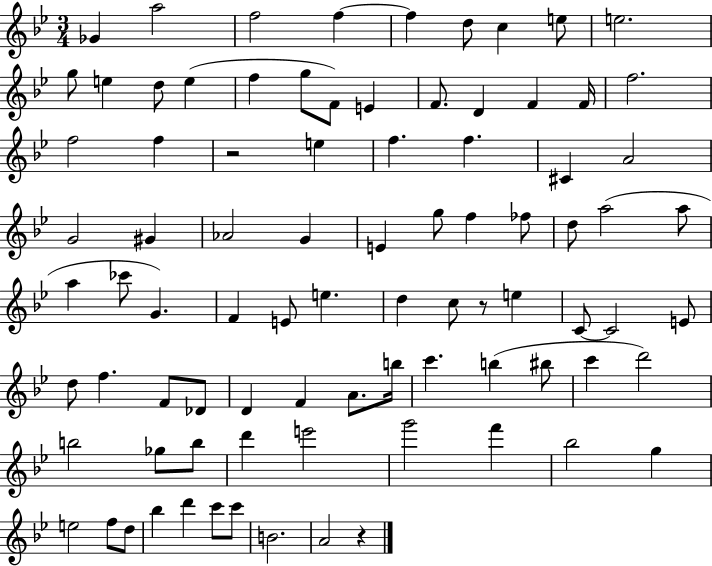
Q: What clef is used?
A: treble